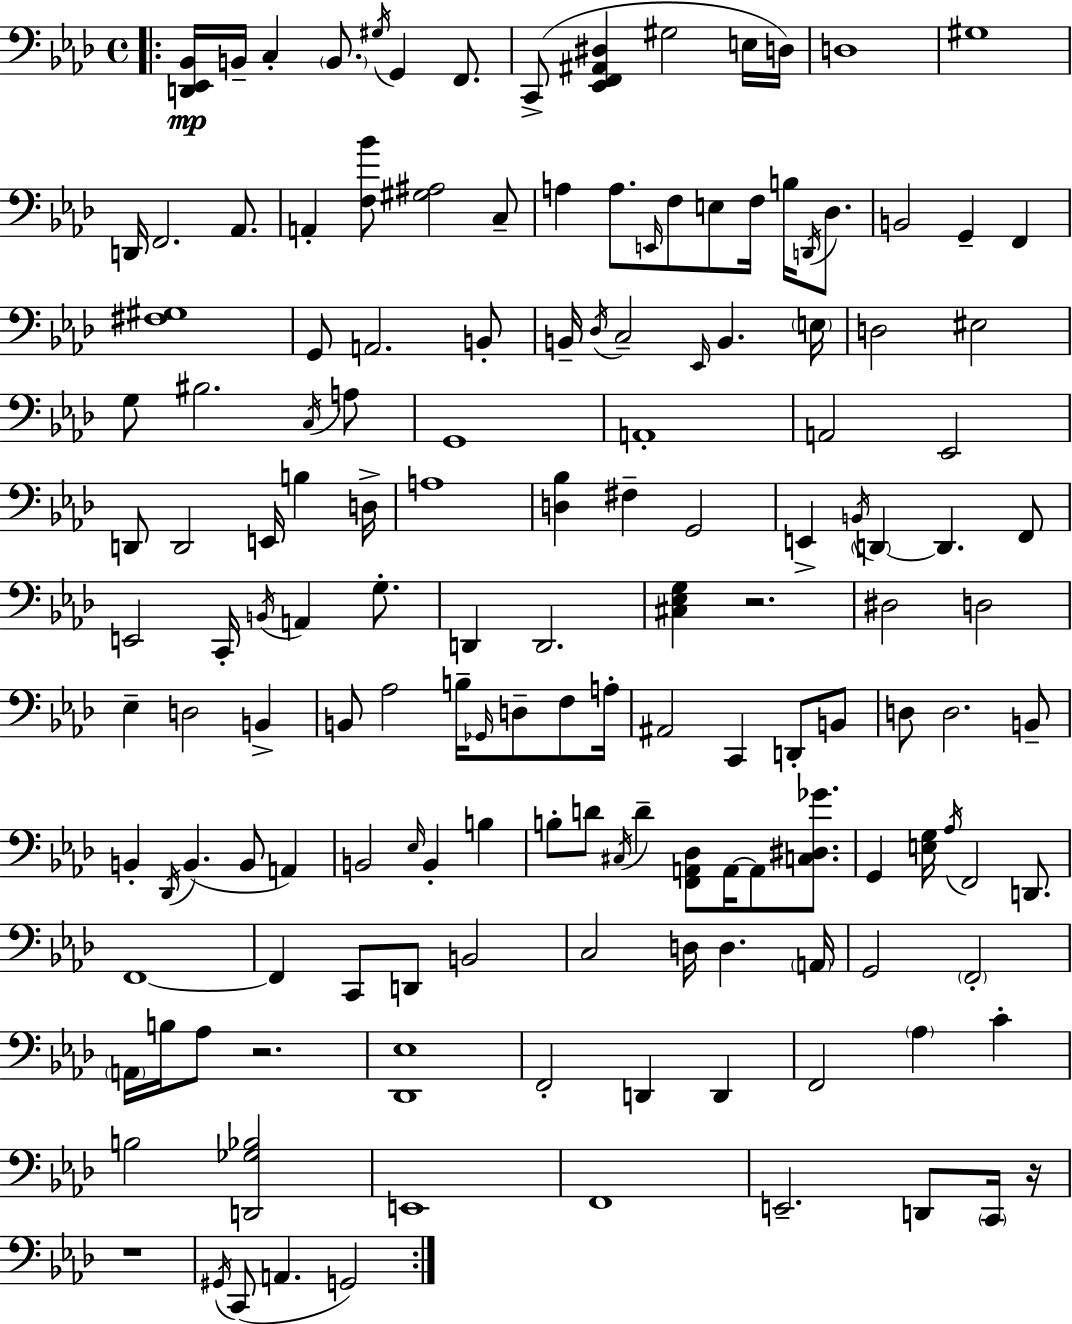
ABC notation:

X:1
T:
M:C
L:1/8
K:Fm clef=bass
|: !mp![=D,,E,,B,,]/2 !tenuto!=B,,/2 .C,2 =B,,3/2 {/^G,/2} =G,,2 F,,3/2 | (!accent!C,, [E,,F,,^A,,^D,]2 ^G,4 =E,/2 =D,/2) | =D,8 | ^G,8 |
=D,,/2 F,,6 A,,3/2 | .=A,,2 [F,B] [^G,^A,]4 !tenuto!C, | =A,2 =A,3/2 {=E,,/2} F, =E, F,/2 =B,/2 {/=D,,/2} _D,3/2 | =B,,4 !tenuto!G,,2 F,,2 |
[^F,^G,]8 | G,, =A,,6 .=B,, | !tenuto!=B,,/2 {/D,/2} !tenuto!C,4 {E,,/2} =B,,3 =E,/2 | =D,4 ^E,4 |
G, ^B,6 {/C,/2} =A, | G,,8 | .=A,,8 | =A,,4 E,,4 |
=D,, =D,,4 =E,,/2 =B,2 !accent!=D,/2 | =A,8 | [=D,B,]2 !tenuto!^F,2 G,,4 | !accent!=E,,2 {/=B,,/2} =D,,2- =D,,3 F,, |
=E,,4 .C,,/2 {/=B,,/2} =A,,2 .G,3/2 | =D,,2 =D,,6 | [^C,E,G,]2 z6 | ^D,4 =D,4 |
!tenuto!E,2 =D,4 !accent!=B,,2 | =B,, A,4 !tenuto!=B,/2 {_G,,/2} !tenuto!=D, F, .=A,/2 | ^A,,4 C,,2 .=D,, =B,, | =D, =D,6 !tenuto!=B,, |
.=B,,2 {/D,,/2} (=B,,3 =B,, =A,,2) | =B,,4 {E,/2} .=B,,2 =B,2 | .=B, =D {/^C,/2} !tenuto!=D2 [F,,=A,,_D,] =A,,/2- =A,, [=C,^D,_G]3/2 | G,,2 [=E,G,]/2 {/A,/2} F,,4 =D,,3/2 |
F,,8- | F,,2 C,, =D,, =B,,4 | C,4 =D,/2 =D,3 =A,,/2 | G,,4 .F,,4 |
=A,,/2 =B,/2 _A, z6 | [D,,E,]8 | .F,,4 =D,,2 =D,,2 | F,,4 A,2 .C2 |
=B,4 [=D,,_G,_B,]4 | =E,,8 | F,,8 | !tenuto!=E,,6 =D,, C,,/2 z/2 |
z8 | {/^G,,/2} (C,, =A,,3 =G,,4) :|